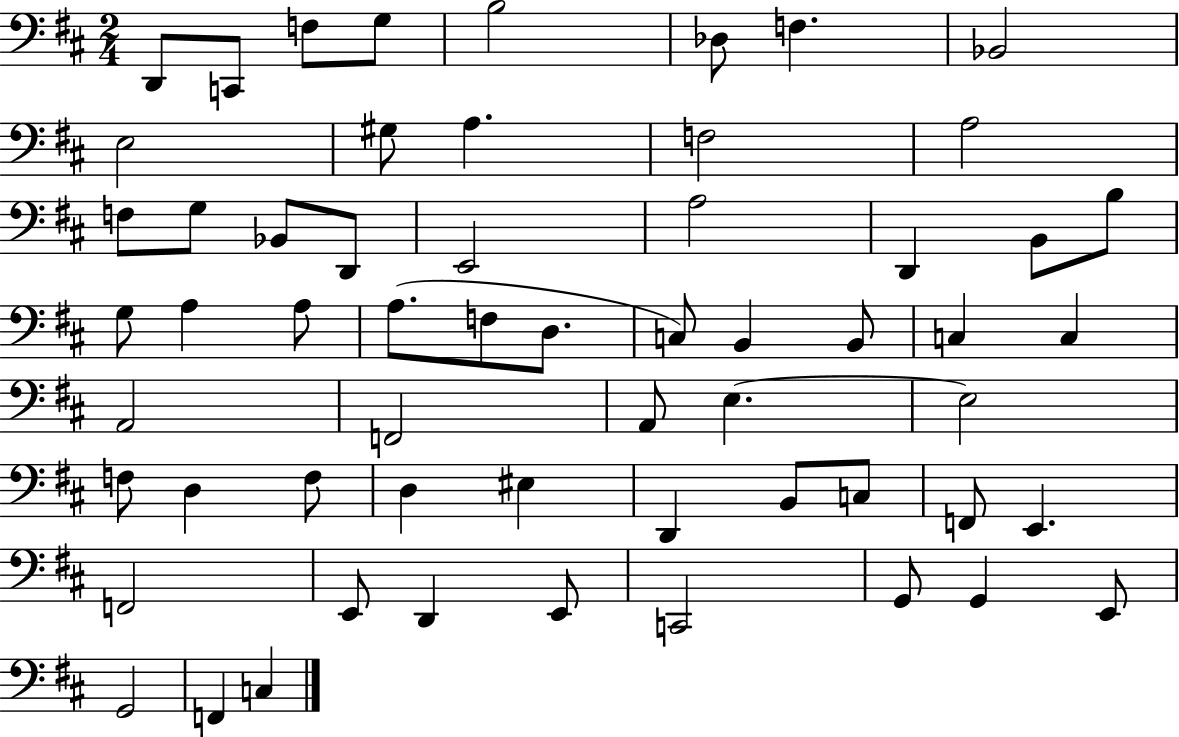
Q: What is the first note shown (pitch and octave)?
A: D2